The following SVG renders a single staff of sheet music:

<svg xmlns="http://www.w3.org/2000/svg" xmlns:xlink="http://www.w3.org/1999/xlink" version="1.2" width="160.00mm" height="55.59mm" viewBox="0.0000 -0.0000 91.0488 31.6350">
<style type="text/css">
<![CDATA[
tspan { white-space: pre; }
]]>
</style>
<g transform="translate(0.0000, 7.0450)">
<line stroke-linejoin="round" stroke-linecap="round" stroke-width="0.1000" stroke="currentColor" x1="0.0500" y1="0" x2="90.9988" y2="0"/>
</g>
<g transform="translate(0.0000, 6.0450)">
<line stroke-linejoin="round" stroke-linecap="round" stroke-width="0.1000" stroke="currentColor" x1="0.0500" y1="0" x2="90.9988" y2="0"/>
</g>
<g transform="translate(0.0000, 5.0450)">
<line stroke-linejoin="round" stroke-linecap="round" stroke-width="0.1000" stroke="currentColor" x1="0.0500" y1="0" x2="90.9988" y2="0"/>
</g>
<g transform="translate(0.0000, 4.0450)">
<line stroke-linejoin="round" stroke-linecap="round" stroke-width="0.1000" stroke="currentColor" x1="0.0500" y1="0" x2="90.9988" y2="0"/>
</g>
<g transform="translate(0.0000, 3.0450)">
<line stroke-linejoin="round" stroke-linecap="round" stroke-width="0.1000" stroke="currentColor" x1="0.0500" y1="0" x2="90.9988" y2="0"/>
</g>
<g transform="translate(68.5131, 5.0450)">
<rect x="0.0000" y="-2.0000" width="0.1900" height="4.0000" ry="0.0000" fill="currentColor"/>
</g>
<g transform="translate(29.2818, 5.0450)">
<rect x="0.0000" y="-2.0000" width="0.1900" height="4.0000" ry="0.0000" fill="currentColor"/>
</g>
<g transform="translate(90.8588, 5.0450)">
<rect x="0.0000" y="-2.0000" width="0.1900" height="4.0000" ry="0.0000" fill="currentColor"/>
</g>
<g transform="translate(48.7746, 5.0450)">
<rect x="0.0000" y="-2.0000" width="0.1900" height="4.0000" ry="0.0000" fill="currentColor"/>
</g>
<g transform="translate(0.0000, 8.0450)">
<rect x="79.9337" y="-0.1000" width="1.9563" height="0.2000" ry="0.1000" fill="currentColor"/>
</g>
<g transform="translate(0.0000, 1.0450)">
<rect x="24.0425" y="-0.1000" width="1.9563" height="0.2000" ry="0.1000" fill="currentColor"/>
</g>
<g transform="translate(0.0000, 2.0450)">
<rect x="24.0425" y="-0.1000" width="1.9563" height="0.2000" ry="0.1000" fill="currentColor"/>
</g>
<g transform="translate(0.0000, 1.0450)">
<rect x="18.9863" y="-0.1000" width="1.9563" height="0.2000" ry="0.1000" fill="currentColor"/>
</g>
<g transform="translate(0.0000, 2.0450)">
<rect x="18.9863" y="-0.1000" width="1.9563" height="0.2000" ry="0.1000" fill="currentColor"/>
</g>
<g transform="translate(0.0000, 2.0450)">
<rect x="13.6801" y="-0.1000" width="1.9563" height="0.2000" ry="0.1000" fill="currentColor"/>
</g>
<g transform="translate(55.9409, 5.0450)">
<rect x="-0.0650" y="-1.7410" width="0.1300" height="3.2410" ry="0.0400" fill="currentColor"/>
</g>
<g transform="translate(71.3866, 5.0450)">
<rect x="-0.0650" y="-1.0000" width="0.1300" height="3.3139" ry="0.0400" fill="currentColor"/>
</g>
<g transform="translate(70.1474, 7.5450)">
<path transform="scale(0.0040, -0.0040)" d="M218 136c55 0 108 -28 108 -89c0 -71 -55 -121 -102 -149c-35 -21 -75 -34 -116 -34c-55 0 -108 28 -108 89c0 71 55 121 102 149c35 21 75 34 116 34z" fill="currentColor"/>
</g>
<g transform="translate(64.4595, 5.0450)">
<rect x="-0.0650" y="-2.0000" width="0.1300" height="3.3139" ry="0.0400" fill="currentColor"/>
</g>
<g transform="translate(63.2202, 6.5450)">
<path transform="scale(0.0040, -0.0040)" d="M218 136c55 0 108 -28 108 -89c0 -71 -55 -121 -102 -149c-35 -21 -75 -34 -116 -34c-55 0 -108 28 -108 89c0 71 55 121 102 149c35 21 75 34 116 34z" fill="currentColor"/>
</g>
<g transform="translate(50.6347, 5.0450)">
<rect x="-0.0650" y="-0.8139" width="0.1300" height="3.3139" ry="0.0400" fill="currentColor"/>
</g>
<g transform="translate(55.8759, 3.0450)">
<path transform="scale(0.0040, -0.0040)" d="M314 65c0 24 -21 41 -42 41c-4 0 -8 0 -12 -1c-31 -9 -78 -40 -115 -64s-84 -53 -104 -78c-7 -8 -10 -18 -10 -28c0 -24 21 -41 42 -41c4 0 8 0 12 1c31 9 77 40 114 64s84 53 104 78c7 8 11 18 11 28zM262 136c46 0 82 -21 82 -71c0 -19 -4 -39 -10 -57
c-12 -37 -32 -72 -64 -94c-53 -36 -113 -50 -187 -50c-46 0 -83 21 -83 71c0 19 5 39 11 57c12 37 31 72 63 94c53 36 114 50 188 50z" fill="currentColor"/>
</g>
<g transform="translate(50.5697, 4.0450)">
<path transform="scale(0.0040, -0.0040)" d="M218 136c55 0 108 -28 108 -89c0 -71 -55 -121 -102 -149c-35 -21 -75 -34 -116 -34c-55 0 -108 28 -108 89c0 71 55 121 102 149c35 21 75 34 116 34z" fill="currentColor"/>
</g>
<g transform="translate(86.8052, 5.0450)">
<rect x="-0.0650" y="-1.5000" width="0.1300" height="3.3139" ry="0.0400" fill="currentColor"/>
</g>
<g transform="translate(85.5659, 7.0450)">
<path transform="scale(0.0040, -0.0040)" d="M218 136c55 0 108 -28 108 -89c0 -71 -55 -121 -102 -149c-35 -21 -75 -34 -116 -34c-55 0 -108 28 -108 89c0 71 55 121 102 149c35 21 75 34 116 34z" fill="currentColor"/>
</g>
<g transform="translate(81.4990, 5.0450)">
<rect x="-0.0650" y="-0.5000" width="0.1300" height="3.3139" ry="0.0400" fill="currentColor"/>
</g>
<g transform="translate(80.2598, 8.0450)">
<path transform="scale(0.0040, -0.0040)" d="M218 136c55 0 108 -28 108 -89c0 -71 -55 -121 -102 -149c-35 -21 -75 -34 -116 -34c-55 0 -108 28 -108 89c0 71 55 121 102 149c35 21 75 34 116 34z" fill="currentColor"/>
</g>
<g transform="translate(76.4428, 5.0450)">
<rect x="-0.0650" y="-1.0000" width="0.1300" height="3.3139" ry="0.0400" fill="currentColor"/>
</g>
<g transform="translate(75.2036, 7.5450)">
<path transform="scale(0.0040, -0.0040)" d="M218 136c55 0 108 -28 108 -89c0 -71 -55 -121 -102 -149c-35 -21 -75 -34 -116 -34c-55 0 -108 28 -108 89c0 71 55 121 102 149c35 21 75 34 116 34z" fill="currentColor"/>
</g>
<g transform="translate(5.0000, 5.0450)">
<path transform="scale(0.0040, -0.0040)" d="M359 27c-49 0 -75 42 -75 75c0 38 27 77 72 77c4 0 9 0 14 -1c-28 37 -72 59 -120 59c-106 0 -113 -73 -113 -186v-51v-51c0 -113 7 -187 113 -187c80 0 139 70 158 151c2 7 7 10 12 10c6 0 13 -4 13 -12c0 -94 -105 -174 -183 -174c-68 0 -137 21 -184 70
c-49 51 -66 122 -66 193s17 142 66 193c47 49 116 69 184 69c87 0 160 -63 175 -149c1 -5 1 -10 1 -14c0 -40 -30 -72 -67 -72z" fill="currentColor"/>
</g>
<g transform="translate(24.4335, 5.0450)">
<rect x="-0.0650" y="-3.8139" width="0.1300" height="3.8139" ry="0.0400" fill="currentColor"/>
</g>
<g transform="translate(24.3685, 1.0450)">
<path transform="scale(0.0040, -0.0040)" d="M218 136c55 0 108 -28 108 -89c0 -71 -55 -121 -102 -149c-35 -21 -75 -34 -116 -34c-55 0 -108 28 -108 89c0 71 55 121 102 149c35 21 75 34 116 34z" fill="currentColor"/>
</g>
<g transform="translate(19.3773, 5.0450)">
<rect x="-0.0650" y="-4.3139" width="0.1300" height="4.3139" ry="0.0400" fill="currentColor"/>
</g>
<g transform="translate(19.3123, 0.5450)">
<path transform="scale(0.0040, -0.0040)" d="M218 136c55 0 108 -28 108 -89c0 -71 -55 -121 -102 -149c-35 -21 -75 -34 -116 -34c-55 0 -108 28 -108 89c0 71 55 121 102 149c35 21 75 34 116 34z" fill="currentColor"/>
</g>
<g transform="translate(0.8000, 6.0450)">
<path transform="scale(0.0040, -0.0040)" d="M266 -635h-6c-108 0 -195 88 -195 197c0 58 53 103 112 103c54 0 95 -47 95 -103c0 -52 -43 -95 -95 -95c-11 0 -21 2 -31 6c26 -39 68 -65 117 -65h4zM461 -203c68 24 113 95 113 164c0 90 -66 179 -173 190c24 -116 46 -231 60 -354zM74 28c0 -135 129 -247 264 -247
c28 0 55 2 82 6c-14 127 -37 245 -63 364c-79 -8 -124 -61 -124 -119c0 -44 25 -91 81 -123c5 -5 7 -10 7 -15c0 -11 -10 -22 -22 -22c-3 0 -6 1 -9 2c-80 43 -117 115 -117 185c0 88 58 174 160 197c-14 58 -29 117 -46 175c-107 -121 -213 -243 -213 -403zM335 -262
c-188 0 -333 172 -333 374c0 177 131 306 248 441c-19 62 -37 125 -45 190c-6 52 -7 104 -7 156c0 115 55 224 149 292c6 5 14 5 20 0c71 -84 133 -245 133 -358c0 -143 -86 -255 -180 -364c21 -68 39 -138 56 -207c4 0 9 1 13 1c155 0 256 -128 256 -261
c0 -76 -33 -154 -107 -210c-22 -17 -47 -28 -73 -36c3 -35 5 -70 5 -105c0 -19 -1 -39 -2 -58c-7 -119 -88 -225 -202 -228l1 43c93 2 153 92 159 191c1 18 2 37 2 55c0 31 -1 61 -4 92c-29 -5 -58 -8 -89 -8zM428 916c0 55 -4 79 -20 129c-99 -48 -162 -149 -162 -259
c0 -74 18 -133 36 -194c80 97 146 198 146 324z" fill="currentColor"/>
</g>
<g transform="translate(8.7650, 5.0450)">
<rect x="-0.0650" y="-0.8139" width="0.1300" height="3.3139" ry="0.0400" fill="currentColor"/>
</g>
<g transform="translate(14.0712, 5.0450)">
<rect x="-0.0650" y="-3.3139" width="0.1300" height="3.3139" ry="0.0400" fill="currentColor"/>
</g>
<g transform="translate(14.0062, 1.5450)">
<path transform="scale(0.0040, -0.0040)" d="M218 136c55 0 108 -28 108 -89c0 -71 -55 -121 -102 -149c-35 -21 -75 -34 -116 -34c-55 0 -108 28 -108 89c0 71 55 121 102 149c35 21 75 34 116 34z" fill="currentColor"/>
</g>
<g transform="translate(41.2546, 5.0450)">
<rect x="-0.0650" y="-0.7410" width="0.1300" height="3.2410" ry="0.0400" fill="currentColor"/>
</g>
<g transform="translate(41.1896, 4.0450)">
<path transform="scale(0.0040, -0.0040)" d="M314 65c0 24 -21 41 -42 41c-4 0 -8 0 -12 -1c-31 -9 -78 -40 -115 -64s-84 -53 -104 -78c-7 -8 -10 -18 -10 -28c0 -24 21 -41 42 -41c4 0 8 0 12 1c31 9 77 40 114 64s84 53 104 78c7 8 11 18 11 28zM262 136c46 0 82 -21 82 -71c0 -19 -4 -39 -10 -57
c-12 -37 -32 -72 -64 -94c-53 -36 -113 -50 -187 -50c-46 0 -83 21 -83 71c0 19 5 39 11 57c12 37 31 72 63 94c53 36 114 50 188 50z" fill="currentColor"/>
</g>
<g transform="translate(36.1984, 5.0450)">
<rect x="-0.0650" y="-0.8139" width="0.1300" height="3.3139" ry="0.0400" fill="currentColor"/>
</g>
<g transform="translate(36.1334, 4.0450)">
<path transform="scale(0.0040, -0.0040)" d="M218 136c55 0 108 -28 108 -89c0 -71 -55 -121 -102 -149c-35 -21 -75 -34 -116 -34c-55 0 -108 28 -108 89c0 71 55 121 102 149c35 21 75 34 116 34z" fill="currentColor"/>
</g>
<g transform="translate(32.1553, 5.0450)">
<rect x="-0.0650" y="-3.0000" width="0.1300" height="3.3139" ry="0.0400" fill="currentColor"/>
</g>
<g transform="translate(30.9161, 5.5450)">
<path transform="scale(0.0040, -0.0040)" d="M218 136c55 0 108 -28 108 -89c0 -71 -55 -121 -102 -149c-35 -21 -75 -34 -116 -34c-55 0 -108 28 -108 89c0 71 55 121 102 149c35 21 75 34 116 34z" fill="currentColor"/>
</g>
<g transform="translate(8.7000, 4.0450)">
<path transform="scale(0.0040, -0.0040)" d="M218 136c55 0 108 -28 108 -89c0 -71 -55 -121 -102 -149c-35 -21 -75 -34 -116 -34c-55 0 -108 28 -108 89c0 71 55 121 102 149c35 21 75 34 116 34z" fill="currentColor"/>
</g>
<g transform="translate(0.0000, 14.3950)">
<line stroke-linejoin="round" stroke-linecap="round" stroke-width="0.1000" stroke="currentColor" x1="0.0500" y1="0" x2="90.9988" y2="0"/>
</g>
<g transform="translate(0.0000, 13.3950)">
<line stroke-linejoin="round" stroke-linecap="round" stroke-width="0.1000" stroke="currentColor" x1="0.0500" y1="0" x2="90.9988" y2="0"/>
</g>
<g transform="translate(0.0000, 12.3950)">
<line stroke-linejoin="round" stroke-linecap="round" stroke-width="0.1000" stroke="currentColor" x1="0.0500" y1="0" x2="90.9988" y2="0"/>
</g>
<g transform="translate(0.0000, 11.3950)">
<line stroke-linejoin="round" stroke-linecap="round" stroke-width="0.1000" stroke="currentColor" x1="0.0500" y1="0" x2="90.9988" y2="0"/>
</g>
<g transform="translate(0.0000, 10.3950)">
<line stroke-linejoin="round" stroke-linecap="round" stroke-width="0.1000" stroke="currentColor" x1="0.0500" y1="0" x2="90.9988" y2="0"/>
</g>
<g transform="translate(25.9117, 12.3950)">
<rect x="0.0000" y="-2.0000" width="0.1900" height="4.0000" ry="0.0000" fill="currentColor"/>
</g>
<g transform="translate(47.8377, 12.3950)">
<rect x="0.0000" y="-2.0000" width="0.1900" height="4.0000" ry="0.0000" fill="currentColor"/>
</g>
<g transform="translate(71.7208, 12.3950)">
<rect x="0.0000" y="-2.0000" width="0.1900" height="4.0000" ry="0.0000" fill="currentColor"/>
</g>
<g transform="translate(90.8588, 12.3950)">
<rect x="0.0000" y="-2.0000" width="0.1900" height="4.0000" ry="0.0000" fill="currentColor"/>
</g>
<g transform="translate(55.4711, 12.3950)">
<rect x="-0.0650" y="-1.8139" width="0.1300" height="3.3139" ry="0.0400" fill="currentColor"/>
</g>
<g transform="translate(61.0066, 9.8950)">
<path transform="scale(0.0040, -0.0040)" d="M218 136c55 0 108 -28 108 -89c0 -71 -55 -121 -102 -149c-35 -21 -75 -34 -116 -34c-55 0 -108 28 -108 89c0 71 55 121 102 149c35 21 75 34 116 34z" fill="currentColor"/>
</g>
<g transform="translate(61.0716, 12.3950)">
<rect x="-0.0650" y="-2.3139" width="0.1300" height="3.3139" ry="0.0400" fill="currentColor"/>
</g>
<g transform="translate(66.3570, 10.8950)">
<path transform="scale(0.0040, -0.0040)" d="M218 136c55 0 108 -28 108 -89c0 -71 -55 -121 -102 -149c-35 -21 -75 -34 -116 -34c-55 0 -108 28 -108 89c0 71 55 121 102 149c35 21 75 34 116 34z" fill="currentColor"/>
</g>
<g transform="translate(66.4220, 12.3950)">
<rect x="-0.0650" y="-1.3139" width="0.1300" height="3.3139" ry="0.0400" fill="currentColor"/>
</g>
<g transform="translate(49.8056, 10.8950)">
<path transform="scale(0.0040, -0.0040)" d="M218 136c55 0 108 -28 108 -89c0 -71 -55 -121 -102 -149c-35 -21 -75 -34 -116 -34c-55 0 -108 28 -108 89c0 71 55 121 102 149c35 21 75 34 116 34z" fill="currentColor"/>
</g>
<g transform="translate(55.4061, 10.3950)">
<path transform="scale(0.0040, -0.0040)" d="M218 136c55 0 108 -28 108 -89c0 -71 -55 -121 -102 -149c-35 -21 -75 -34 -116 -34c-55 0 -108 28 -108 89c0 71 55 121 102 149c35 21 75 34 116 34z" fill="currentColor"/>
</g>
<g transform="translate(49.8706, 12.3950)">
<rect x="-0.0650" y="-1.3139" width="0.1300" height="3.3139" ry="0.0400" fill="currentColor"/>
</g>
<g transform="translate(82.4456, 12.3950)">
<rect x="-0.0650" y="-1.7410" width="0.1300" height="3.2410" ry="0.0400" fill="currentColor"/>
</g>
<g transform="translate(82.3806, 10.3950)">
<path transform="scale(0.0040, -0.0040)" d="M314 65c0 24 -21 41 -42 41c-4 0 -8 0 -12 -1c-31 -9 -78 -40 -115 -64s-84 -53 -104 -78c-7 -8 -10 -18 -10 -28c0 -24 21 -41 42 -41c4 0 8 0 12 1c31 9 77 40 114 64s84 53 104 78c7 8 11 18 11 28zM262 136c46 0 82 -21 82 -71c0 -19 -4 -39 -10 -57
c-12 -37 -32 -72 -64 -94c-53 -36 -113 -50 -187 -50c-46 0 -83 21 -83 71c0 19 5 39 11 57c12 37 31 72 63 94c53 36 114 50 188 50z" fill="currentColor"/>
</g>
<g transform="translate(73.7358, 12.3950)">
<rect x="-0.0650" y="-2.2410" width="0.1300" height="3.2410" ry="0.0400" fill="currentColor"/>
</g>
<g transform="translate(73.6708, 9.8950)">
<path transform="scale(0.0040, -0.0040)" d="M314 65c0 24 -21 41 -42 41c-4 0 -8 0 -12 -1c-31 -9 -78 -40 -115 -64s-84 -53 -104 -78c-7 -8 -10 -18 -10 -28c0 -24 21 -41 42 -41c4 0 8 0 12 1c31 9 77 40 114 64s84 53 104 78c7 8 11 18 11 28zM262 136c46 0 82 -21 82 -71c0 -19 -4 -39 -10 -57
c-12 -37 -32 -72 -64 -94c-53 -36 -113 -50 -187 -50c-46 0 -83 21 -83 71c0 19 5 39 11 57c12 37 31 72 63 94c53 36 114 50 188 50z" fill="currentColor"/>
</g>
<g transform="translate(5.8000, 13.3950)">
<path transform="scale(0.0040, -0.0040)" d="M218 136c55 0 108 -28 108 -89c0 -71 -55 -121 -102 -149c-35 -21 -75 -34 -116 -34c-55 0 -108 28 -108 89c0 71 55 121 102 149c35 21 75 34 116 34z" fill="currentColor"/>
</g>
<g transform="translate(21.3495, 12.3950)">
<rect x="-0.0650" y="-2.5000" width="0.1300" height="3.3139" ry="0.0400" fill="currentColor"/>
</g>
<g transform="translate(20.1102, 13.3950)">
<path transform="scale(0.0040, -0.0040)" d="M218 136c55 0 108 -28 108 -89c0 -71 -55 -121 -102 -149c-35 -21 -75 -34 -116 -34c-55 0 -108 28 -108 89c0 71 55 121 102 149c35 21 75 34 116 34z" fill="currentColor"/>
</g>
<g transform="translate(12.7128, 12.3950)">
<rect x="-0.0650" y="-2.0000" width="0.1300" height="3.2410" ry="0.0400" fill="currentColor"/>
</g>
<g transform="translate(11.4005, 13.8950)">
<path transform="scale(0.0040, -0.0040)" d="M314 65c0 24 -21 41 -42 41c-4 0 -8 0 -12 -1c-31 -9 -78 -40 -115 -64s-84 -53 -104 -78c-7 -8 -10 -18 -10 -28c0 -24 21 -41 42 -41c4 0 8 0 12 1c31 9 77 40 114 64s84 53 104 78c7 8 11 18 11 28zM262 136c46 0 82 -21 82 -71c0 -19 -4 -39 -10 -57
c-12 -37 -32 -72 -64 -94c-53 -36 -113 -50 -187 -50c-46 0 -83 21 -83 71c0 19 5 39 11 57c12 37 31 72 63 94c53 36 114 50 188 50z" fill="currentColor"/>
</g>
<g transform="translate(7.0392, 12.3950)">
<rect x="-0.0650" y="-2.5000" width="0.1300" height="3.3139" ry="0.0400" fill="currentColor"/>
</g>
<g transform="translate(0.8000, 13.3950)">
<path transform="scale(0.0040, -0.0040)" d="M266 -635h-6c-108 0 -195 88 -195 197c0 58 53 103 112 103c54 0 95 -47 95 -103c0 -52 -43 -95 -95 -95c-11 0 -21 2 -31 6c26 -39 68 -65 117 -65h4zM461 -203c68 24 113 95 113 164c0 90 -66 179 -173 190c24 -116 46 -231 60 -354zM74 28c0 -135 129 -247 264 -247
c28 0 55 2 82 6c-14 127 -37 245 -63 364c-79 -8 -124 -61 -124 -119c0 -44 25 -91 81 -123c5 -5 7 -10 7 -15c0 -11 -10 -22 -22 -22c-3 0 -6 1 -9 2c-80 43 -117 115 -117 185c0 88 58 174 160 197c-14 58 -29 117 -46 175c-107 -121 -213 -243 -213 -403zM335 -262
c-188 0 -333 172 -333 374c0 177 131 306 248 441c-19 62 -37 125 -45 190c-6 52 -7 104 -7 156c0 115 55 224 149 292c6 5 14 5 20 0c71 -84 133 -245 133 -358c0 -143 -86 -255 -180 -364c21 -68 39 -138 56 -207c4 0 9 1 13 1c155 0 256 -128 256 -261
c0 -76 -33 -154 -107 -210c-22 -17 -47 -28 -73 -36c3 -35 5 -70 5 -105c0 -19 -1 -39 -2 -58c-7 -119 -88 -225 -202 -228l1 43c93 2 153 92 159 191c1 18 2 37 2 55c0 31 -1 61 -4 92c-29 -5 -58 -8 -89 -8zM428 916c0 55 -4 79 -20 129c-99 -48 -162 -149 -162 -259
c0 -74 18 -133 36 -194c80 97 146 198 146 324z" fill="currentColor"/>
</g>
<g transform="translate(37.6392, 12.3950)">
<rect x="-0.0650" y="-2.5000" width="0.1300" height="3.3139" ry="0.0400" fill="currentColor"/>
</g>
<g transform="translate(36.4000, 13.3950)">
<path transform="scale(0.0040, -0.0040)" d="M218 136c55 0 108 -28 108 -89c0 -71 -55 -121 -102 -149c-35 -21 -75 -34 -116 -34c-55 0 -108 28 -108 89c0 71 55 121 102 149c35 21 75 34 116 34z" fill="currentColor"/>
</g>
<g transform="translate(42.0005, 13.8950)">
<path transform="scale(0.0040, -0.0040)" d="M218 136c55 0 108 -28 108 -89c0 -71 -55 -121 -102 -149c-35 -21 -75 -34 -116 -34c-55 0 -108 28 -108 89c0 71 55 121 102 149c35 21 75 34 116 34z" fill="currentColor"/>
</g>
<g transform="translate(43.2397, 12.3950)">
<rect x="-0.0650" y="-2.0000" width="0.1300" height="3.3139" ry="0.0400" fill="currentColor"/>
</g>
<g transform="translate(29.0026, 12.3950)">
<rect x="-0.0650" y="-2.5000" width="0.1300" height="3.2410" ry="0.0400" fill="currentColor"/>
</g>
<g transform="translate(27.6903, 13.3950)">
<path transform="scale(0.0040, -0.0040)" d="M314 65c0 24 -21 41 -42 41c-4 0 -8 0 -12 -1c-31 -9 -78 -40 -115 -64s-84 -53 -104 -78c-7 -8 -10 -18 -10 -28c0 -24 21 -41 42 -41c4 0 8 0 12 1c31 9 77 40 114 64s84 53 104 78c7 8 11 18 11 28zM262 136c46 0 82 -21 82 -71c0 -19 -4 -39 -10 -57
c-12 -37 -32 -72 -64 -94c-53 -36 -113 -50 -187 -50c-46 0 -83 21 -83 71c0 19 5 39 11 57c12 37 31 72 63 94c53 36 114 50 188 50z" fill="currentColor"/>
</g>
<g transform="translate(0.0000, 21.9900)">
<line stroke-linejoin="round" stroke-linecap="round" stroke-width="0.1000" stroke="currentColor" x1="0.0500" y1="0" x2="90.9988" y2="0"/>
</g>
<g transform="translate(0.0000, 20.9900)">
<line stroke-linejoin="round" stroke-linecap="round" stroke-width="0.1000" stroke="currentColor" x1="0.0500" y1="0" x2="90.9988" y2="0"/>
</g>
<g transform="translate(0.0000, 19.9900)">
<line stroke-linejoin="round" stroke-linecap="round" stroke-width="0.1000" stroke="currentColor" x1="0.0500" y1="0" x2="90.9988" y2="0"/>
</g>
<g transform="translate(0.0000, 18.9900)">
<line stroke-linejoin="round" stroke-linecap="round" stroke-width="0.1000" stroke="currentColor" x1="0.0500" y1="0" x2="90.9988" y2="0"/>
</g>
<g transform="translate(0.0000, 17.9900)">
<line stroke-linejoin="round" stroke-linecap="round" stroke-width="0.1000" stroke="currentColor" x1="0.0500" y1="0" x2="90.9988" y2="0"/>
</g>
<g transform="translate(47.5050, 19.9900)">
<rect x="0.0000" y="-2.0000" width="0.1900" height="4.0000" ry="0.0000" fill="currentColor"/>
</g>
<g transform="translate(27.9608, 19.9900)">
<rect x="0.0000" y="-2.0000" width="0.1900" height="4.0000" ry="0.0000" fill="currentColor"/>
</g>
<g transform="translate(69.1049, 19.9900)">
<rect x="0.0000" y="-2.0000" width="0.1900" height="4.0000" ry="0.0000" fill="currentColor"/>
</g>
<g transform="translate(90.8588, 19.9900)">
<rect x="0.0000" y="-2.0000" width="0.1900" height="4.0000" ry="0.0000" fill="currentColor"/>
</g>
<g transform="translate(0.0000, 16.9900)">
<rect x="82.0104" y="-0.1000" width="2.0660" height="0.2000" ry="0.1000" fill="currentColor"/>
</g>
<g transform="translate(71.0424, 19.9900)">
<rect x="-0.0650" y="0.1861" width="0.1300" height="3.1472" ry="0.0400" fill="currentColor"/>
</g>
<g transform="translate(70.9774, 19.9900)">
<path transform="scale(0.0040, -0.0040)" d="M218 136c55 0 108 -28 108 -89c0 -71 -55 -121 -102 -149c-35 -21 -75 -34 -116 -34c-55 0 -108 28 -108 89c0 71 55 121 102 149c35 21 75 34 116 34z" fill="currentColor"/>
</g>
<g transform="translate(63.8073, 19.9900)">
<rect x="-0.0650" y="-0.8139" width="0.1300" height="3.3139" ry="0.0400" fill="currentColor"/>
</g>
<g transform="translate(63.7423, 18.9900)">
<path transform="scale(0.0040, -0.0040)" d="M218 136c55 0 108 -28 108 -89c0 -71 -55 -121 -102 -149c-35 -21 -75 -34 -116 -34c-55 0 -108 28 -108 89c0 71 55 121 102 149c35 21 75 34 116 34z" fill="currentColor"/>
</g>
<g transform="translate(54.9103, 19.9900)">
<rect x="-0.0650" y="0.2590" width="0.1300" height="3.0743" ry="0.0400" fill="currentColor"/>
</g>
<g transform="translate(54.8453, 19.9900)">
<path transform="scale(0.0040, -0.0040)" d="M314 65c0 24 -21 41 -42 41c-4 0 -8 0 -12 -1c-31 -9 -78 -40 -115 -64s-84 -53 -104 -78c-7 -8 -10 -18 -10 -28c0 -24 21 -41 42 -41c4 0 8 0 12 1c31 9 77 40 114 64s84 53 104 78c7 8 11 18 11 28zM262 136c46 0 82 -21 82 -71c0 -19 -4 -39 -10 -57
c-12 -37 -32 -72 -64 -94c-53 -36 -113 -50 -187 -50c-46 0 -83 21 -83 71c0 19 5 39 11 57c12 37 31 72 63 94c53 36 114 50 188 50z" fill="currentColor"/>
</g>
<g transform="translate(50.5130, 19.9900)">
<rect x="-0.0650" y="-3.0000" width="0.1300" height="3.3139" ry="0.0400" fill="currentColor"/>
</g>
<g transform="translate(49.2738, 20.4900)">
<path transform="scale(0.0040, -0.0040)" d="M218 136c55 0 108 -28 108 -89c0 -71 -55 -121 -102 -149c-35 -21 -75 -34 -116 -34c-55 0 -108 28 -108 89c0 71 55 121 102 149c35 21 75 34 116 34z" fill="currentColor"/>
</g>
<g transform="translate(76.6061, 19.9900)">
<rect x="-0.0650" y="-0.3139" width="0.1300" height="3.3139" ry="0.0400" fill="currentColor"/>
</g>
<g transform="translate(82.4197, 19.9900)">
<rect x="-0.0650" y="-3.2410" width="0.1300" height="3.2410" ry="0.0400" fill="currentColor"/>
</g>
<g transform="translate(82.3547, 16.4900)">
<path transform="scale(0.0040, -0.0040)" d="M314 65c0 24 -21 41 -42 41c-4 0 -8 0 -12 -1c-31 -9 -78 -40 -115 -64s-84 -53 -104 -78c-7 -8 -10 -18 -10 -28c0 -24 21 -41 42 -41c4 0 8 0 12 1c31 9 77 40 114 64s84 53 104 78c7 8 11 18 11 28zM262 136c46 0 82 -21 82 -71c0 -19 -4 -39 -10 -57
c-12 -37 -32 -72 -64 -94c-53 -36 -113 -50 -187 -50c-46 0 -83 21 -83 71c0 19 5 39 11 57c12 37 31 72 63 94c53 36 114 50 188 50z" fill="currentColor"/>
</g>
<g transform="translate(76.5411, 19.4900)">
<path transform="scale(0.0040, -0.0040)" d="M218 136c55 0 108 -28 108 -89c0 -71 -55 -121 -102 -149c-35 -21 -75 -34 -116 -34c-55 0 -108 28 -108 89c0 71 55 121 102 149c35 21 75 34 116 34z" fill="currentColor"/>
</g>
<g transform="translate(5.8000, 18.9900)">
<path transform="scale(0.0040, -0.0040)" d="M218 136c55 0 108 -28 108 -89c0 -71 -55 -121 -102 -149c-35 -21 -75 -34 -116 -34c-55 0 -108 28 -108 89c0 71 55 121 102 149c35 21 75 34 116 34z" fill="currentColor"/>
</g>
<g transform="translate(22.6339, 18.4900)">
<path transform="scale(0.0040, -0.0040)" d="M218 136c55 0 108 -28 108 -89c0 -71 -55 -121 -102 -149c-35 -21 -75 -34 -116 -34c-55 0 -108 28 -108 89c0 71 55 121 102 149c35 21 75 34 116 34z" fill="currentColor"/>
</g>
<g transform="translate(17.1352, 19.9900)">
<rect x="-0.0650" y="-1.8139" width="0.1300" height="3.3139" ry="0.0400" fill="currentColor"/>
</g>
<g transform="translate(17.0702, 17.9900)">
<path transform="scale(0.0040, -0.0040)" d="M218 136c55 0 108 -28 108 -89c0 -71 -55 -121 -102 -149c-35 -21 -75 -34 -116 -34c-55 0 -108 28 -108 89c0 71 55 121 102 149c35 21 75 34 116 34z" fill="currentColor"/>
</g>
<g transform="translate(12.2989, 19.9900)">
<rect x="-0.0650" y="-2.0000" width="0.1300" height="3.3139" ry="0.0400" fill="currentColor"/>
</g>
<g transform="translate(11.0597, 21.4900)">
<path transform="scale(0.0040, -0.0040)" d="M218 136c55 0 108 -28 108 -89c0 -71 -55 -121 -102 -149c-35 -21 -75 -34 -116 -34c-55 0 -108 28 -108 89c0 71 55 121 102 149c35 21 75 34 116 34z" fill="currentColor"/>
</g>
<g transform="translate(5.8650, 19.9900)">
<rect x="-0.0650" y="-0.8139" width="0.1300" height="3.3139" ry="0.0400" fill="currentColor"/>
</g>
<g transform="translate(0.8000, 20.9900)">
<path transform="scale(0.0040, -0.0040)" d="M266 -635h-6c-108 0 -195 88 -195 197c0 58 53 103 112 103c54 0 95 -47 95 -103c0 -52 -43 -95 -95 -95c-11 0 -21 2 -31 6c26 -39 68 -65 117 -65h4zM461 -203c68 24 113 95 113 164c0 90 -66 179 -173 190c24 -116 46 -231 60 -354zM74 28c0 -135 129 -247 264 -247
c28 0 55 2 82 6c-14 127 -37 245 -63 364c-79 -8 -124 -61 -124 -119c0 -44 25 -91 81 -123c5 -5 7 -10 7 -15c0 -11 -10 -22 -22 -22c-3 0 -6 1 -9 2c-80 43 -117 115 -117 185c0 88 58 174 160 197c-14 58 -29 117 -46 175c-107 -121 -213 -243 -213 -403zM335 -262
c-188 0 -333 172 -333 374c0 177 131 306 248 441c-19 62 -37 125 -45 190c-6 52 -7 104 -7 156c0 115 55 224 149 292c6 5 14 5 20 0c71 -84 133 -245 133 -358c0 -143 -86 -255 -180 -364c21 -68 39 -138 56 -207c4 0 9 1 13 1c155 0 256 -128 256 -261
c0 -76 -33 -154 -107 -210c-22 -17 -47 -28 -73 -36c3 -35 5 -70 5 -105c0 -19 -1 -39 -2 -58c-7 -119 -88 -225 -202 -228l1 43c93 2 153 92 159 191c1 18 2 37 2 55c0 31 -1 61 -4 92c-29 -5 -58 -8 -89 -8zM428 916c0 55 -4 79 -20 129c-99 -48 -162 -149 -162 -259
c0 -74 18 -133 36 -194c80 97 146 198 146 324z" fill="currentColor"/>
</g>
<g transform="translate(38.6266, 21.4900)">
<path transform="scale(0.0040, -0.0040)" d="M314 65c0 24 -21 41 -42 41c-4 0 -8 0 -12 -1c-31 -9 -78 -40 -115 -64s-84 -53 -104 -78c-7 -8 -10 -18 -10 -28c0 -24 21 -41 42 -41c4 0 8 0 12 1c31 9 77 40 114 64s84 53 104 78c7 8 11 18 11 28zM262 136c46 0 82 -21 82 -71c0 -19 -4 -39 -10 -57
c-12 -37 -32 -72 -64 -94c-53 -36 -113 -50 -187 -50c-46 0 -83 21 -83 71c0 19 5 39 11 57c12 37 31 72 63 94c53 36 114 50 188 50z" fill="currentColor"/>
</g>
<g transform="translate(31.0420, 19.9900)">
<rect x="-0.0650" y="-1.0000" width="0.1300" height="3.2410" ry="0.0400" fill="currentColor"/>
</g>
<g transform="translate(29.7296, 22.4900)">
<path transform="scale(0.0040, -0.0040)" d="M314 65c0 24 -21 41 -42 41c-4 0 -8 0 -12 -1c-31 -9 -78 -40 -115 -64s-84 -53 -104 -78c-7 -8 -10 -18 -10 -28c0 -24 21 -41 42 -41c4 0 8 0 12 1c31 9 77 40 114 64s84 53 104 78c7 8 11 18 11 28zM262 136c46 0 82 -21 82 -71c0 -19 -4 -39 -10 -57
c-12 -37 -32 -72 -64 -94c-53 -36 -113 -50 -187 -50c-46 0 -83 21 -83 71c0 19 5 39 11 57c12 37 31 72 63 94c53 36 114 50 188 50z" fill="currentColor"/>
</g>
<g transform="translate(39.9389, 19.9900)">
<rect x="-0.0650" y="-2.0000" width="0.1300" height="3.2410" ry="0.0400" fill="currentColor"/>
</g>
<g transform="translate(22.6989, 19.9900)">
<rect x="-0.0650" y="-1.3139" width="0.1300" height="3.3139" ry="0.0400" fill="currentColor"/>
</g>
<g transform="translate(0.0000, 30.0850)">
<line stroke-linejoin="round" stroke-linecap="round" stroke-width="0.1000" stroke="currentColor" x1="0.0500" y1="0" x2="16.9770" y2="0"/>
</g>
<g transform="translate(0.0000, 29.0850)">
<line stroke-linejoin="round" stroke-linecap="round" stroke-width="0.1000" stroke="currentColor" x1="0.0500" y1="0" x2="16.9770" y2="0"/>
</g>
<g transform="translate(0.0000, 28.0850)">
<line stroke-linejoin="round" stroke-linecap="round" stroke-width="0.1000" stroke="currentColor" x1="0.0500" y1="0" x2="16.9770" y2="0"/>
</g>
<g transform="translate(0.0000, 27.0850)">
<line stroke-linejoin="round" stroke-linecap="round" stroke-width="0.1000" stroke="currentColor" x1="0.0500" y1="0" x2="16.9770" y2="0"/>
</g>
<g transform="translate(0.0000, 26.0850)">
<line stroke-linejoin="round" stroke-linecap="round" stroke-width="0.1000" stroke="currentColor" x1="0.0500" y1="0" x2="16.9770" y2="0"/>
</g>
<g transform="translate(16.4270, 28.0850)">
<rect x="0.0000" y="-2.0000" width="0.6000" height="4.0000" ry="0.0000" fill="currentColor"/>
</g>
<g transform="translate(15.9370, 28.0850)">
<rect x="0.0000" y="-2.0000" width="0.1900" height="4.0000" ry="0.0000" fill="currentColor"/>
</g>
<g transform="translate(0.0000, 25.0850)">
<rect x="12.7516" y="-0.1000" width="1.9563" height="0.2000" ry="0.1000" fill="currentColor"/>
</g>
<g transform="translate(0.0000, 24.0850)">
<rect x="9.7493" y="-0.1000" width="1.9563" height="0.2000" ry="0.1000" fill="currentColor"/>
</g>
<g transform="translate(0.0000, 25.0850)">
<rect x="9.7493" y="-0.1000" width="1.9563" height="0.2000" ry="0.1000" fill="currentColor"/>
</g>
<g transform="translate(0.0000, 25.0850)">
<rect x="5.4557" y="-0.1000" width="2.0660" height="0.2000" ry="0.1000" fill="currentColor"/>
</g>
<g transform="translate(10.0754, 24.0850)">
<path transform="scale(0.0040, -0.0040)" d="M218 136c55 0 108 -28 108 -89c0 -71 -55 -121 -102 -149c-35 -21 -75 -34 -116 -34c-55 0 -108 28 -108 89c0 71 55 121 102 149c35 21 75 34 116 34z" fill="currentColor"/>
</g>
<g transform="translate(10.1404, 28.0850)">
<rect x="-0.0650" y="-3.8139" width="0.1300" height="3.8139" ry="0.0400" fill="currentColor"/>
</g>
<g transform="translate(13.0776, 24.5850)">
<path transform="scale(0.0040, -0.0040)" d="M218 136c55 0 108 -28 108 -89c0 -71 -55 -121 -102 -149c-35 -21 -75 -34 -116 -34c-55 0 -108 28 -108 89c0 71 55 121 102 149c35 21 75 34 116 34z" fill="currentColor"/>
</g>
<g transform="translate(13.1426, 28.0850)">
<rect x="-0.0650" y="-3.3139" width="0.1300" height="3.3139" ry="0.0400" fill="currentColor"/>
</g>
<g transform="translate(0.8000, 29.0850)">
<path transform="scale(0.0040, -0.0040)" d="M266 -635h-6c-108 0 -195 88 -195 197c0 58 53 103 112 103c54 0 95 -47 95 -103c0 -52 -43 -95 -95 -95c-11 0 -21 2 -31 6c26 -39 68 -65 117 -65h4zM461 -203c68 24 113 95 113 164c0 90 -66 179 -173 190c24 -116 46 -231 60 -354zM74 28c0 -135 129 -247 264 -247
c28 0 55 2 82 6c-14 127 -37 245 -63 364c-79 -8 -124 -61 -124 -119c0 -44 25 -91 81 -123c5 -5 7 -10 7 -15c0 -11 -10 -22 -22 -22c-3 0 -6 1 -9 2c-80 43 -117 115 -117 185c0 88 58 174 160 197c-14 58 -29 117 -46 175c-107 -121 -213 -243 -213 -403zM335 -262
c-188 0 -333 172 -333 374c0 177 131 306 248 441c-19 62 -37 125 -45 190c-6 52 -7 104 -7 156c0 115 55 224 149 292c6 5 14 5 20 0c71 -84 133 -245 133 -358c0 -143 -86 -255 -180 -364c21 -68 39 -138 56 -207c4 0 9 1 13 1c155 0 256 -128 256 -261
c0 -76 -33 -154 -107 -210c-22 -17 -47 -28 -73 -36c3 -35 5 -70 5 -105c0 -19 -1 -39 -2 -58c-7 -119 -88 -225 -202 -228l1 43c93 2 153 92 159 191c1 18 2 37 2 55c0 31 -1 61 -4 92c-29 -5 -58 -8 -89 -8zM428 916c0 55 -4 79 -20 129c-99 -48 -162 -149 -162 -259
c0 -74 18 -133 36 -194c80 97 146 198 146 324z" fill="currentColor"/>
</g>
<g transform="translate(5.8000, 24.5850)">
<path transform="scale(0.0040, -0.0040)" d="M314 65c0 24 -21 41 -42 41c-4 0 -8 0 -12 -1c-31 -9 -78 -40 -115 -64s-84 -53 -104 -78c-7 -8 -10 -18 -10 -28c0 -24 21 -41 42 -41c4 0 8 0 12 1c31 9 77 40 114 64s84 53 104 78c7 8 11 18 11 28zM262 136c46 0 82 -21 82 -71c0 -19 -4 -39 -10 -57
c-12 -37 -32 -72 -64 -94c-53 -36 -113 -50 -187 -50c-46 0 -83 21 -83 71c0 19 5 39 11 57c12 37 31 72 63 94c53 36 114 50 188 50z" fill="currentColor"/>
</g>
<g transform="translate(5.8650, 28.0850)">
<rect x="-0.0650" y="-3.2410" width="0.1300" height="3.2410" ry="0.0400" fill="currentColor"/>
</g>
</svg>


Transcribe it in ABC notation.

X:1
T:
M:C
L:1/8
K:C
d2 b2 d'2 c'2 | A2 d2 d4 | d2 f4 F2 | D2 D2 C2 E2 |
G2 F4 G2 | G4 G2 F2 | e2 f2 g2 e2 | g4 f4 |
d2 F2 f2 e2 | D4 F4 | A2 B4 d2 | B2 c2 b4 |
b4 c'2 b2 |]